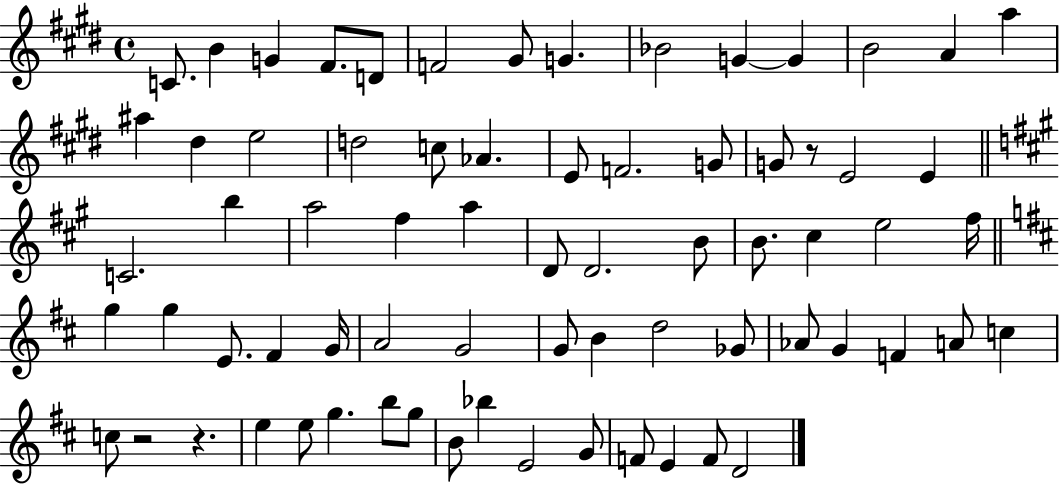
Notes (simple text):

C4/e. B4/q G4/q F#4/e. D4/e F4/h G#4/e G4/q. Bb4/h G4/q G4/q B4/h A4/q A5/q A#5/q D#5/q E5/h D5/h C5/e Ab4/q. E4/e F4/h. G4/e G4/e R/e E4/h E4/q C4/h. B5/q A5/h F#5/q A5/q D4/e D4/h. B4/e B4/e. C#5/q E5/h F#5/s G5/q G5/q E4/e. F#4/q G4/s A4/h G4/h G4/e B4/q D5/h Gb4/e Ab4/e G4/q F4/q A4/e C5/q C5/e R/h R/q. E5/q E5/e G5/q. B5/e G5/e B4/e Bb5/q E4/h G4/e F4/e E4/q F4/e D4/h